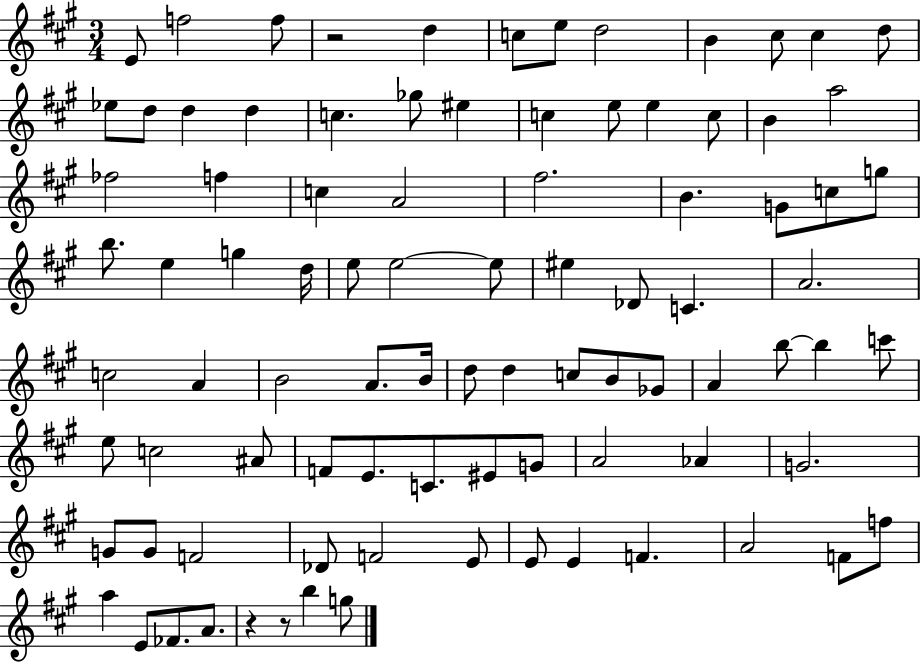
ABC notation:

X:1
T:
M:3/4
L:1/8
K:A
E =f4 =f | z4 d2 | =c e d4 | B2 c c2 d |
_e d d2 d2 | =c3 _g ^e2 | =c2 e e2 =c | B2 a4 |
_f4 =f2 | =c2 A4 | f6 | B3 =G =c =g |
b3/2 e2 =g2 d/2 | e e4- e | ^e2 _D =C3 | A6 |
=c4 A2 | B4 A3/2 B/2 | d d2 =c B _G | A2 b- b2 =c' |
e =c4 ^A | =F E3/2 =C3/2 ^E =G | A4 _A2 | =G6 |
=G =G =F4 | _D =F4 E | E E2 =F3 | A4 =F =f |
a2 E _F3/2 A3/2 | z2 z b2 =g |]